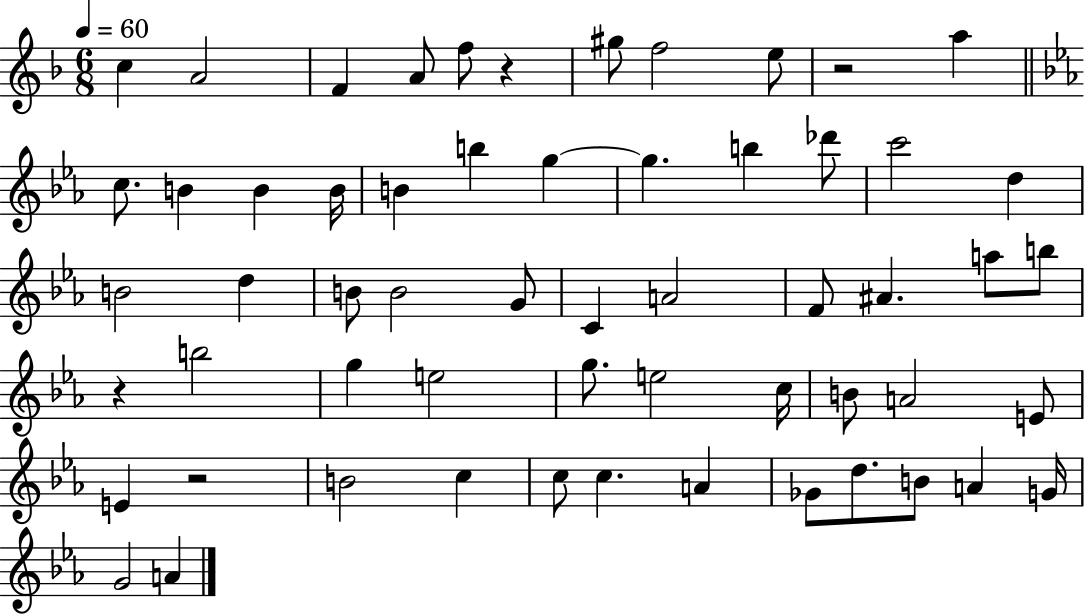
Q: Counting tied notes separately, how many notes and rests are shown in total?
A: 58